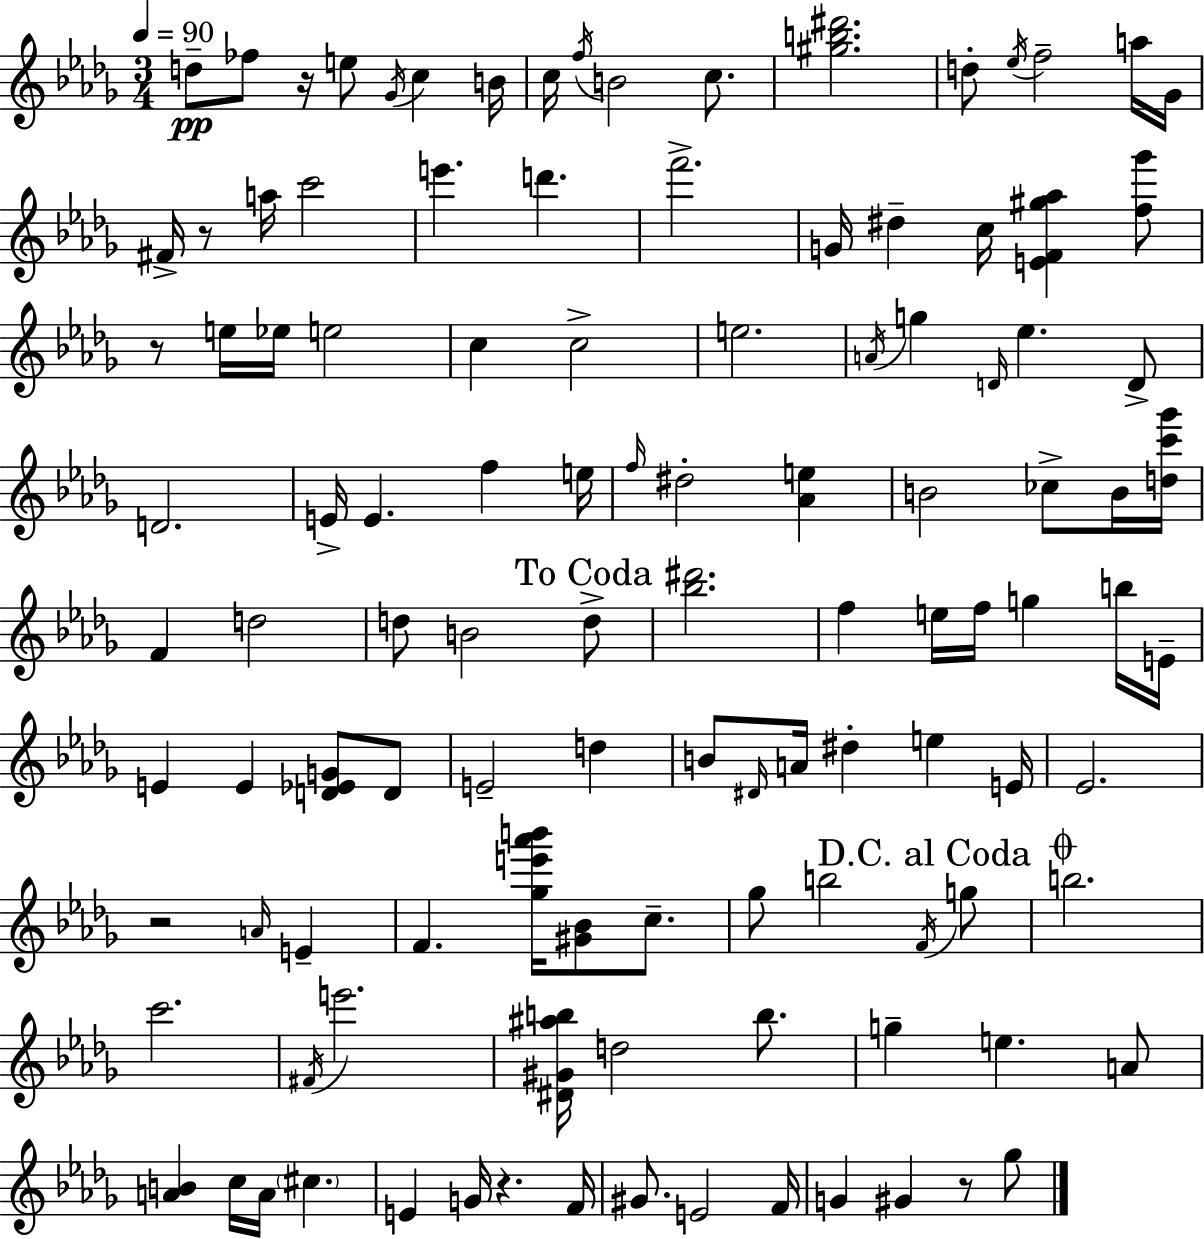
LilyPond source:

{
  \clef treble
  \numericTimeSignature
  \time 3/4
  \key bes \minor
  \tempo 4 = 90
  d''8--\pp fes''8 r16 e''8 \acciaccatura { ges'16 } c''4 b'16 | c''16 \acciaccatura { f''16 } b'2 c''8. | <gis'' b'' dis'''>2. | d''8-. \acciaccatura { ees''16 } f''2-- a''16 ges'16 | \break fis'16-> r8 a''16 c'''2 | e'''4. d'''4. | f'''2.-> | g'16 dis''4-- c''16 <e' f' gis'' aes''>4 <f'' ges'''>8 | \break r8 e''16 ees''16 e''2 | c''4 c''2-> | e''2. | \acciaccatura { a'16 } g''4 \grace { d'16 } ees''4. d'8-> | \break d'2. | e'16-> e'4. f''4 e''16 | \grace { f''16 } dis''2-. <aes' e''>4 | b'2 ces''8-> b'16 <d'' c''' ges'''>16 | \break f'4 d''2 | d''8 b'2 d''8-> | \once \override Score.RehearsalMark.break-visibility = #begin-of-line-invisible \once \override Score.RehearsalMark.self-alignment-X = #RIGHT \mark "To Coda" <bes'' dis'''>2. | f''4 e''16 f''16 g''4 b''16 e'16-- | \break e'4 e'4 <d' ees' g'>8 d'8 | e'2-- d''4 | b'8 \grace { dis'16 } a'16 dis''4-. e''4 e'16 | ees'2. | \break r2 \grace { a'16 } e'4-- | f'4. <ges'' e''' aes''' b'''>16 <gis' bes'>8 c''8.-- | ges''8 b''2 \acciaccatura { f'16 } g''8 | \once \override Score.RehearsalMark.break-visibility = #begin-of-line-invisible \once \override Score.RehearsalMark.self-alignment-X = #RIGHT \mark "D.C. al Coda" <>^\markup { \musicglyph "scripts.coda" } b''2. | \break c'''2. | \acciaccatura { fis'16 } e'''2. | <dis' gis' ais'' b''>16 d''2 b''8. | g''4-- e''4. a'8 | \break <a' b'>4 c''16 a'16 \parenthesize cis''4. | e'4 g'16 r4. f'16 | gis'8. e'2 f'16 | g'4 gis'4 r8 ges''8 | \break \bar "|."
}